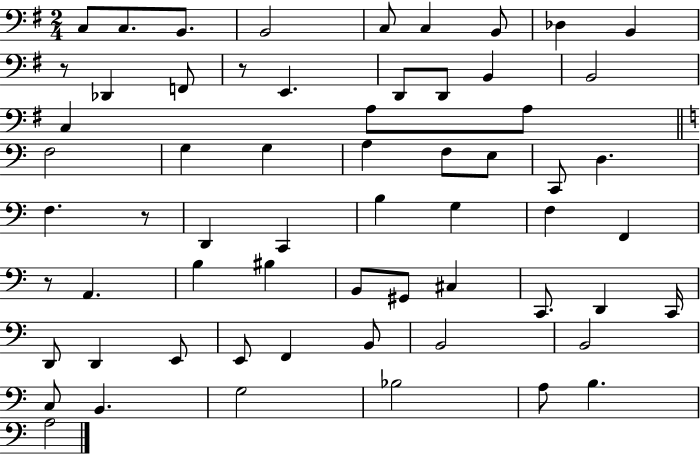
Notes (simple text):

C3/e C3/e. B2/e. B2/h C3/e C3/q B2/e Db3/q B2/q R/e Db2/q F2/e R/e E2/q. D2/e D2/e B2/q B2/h C3/q A3/e A3/e F3/h G3/q G3/q A3/q F3/e E3/e C2/e D3/q. F3/q. R/e D2/q C2/q B3/q G3/q F3/q F2/q R/e A2/q. B3/q B#3/q B2/e G#2/e C#3/q C2/e. D2/q C2/s D2/e D2/q E2/e E2/e F2/q B2/e B2/h B2/h C3/e B2/q. G3/h Bb3/h A3/e B3/q. A3/h